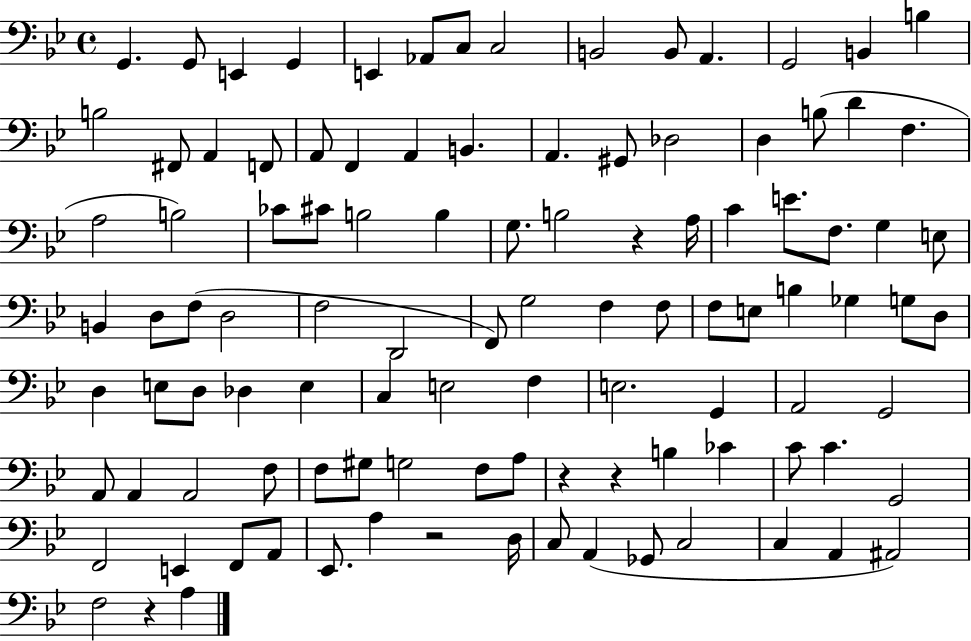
X:1
T:
M:C
L:1/8
K:Bb clef=bass
G,,3 G,, =E,,2 G,,2 | =E,,2 _A,, C, C,4 | =B,,4 =B,, A,,3 | G,,4 =B,,2 =B,2 |
=B,4 ^F,, A,,2 =F,, | A,, F,,2 A,,2 =B,,3 | A,,3 ^G,, _D,4 | D,2 (=B, D2 F,3 |
A,4 =B,4) | _C ^C =B,4 =B,2 | G,3/2 =B,4 z2 A,/2 | C2 =E3/2 F,3/2 G,2 =E, |
=B,,2 D, (F, D,4 | F,4 D,,4 | F,,) G,4 F,2 F, | F, =E, =B,2 _G,2 =G, D, |
D,2 =E, D, _D,2 =E,2 | C,2 =E,4 F,2 | =E,6 G,,2 | A,,4 G,,4 |
A,, A,,2 A,,4 F, | F, ^G, =G,4 F, A, | z2 z2 =B,2 _C2 | C C3 G,,4 |
F,,4 =E,,2 F,, A,, | E,,3/2 A,2 z4 D,/2 | C, (A,,2 _G,, C,4 | C,2 A,,2 ^A,,4) |
F,4 z2 A,2 |]